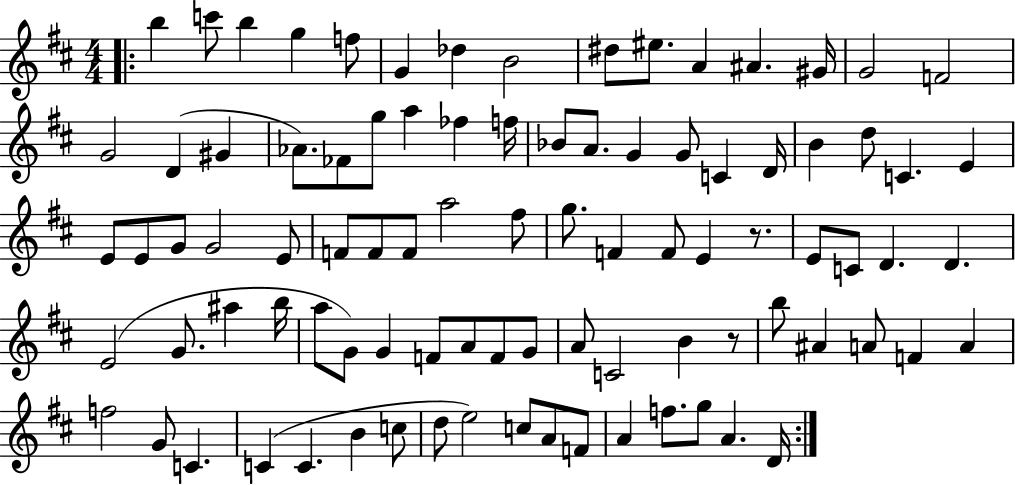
B5/q C6/e B5/q G5/q F5/e G4/q Db5/q B4/h D#5/e E#5/e. A4/q A#4/q. G#4/s G4/h F4/h G4/h D4/q G#4/q Ab4/e. Fb4/e G5/e A5/q Fb5/q F5/s Bb4/e A4/e. G4/q G4/e C4/q D4/s B4/q D5/e C4/q. E4/q E4/e E4/e G4/e G4/h E4/e F4/e F4/e F4/e A5/h F#5/e G5/e. F4/q F4/e E4/q R/e. E4/e C4/e D4/q. D4/q. E4/h G4/e. A#5/q B5/s A5/e G4/e G4/q F4/e A4/e F4/e G4/e A4/e C4/h B4/q R/e B5/e A#4/q A4/e F4/q A4/q F5/h G4/e C4/q. C4/q C4/q. B4/q C5/e D5/e E5/h C5/e A4/e F4/e A4/q F5/e. G5/e A4/q. D4/s